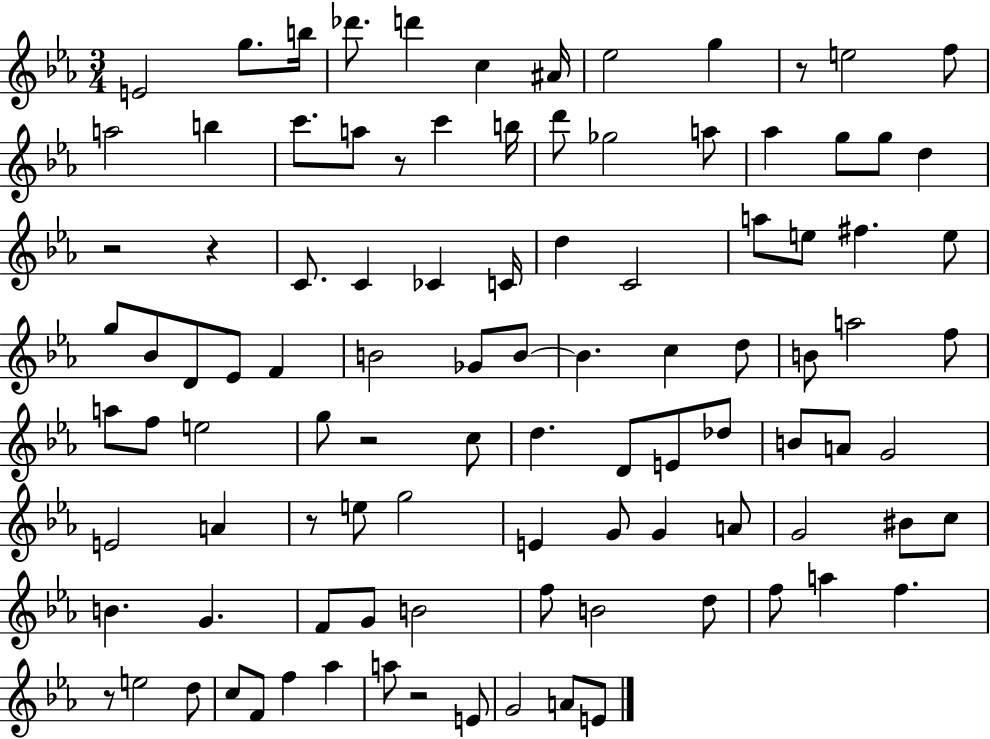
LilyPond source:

{
  \clef treble
  \numericTimeSignature
  \time 3/4
  \key ees \major
  e'2 g''8. b''16 | des'''8. d'''4 c''4 ais'16 | ees''2 g''4 | r8 e''2 f''8 | \break a''2 b''4 | c'''8. a''8 r8 c'''4 b''16 | d'''8 ges''2 a''8 | aes''4 g''8 g''8 d''4 | \break r2 r4 | c'8. c'4 ces'4 c'16 | d''4 c'2 | a''8 e''8 fis''4. e''8 | \break g''8 bes'8 d'8 ees'8 f'4 | b'2 ges'8 b'8~ | b'4. c''4 d''8 | b'8 a''2 f''8 | \break a''8 f''8 e''2 | g''8 r2 c''8 | d''4. d'8 e'8 des''8 | b'8 a'8 g'2 | \break e'2 a'4 | r8 e''8 g''2 | e'4 g'8 g'4 a'8 | g'2 bis'8 c''8 | \break b'4. g'4. | f'8 g'8 b'2 | f''8 b'2 d''8 | f''8 a''4 f''4. | \break r8 e''2 d''8 | c''8 f'8 f''4 aes''4 | a''8 r2 e'8 | g'2 a'8 e'8 | \break \bar "|."
}